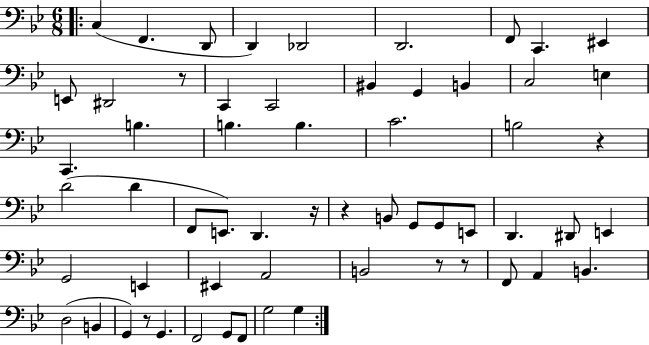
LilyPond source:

{
  \clef bass
  \numericTimeSignature
  \time 6/8
  \key bes \major
  \repeat volta 2 { \bar ".|:" c4( f,4. d,8 | d,4) des,2 | d,2. | f,8 c,4. eis,4 | \break e,8 dis,2 r8 | c,4 c,2 | bis,4 g,4 b,4 | c2 e4 | \break c,4. b4. | b4. b4. | c'2. | b2 r4 | \break d'2( d'4 | f,8 e,8.) d,4. r16 | r4 b,8 g,8 g,8 e,8 | d,4. dis,8 e,4 | \break g,2 e,4 | eis,4 a,2 | b,2 r8 r8 | f,8 a,4 b,4. | \break d2( b,4 | g,4) r8 g,4. | f,2 g,8 f,8 | g2 g4 | \break }
}